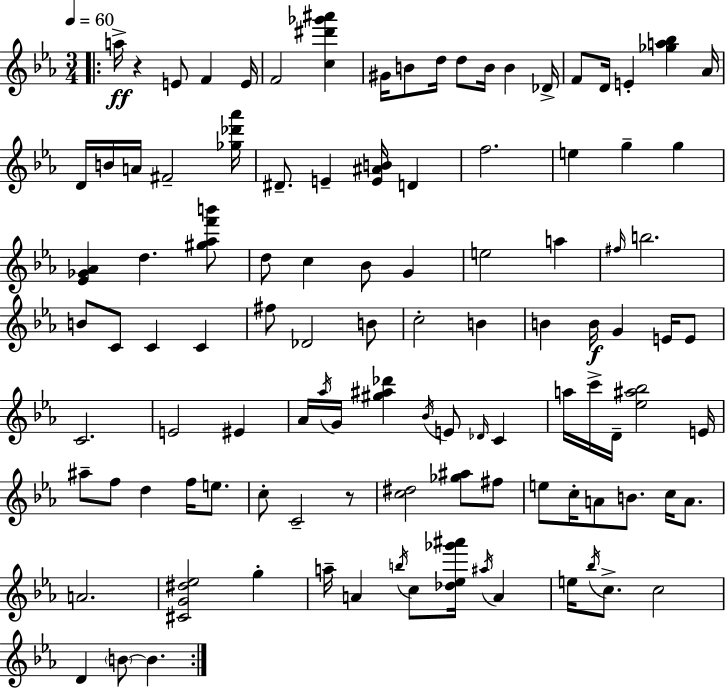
{
  \clef treble
  \numericTimeSignature
  \time 3/4
  \key ees \major
  \tempo 4 = 60
  \repeat volta 2 { \bar ".|:" a''16->\ff r4 e'8 f'4 e'16 | f'2 <c'' dis''' ges''' ais'''>4 | gis'16 b'8 d''16 d''8 b'16 b'4 des'16-> | f'8 d'16 e'4-. <ges'' a'' bes''>4 aes'16 | \break d'16 b'16 a'16 fis'2-- <ges'' des''' aes'''>16 | dis'8.-- e'4-- <e' ais' b'>16 d'4 | f''2. | e''4 g''4-- g''4 | \break <ees' ges' aes'>4 d''4. <gis'' aes'' f''' b'''>8 | d''8 c''4 bes'8 g'4 | e''2 a''4 | \grace { fis''16 } b''2. | \break b'8 c'8 c'4 c'4 | fis''8 des'2 b'8 | c''2-. b'4 | b'4 b'16\f g'4 e'16 e'8 | \break c'2. | e'2 eis'4 | aes'16 \acciaccatura { aes''16 } g'16 <gis'' ais'' des'''>4 \acciaccatura { bes'16 } e'8 \grace { des'16 } c'4 | a''16 c'''16-> d'16-- <ees'' ais'' bes''>2 e'16 | \break ais''8-- f''8 d''4 f''16 e''8. | c''8-. c'2-- r8 | <c'' dis''>2 <ges'' ais''>8 fis''8 | e''8 c''16-. a'8 b'8. c''16 a'8. | \break a'2. | <cis' g' dis'' ees''>2 g''4-. | a''16-- a'4 \acciaccatura { b''16 } c''8 <des'' ees'' ges''' ais'''>16 \acciaccatura { ais''16 } a'4 | e''16 \acciaccatura { bes''16 } c''8.-> c''2 | \break d'4 \parenthesize b'8~ b'4. | }
}